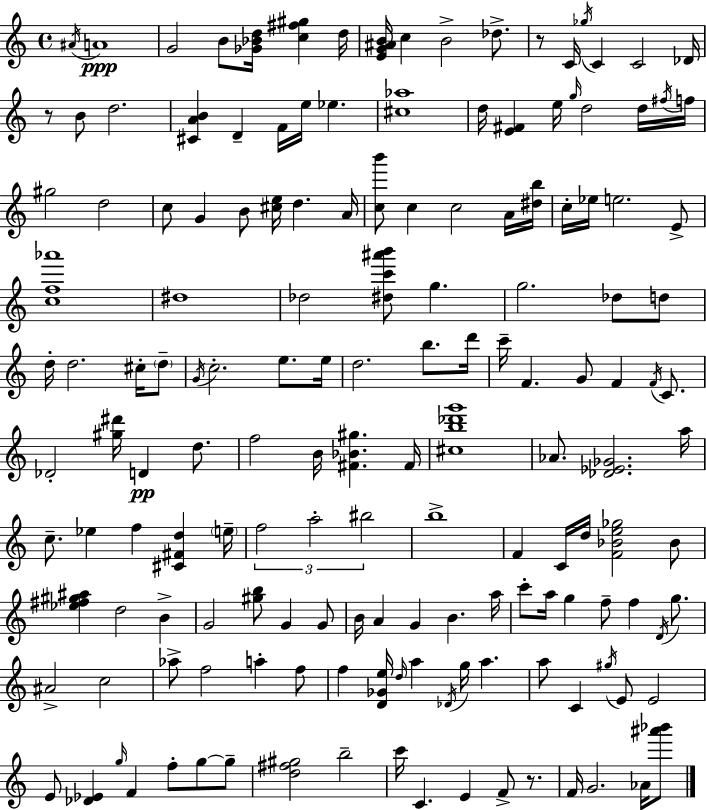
{
  \clef treble
  \time 4/4
  \defaultTimeSignature
  \key a \minor
  \acciaccatura { ais'16 }\ppp a'1 | g'2 b'8 <ges' bes' d''>16 <c'' fis'' gis''>4 d''16 | <e' g' ais' b'>16 c''4 b'2-> des''8.-> | r8 c'16 \acciaccatura { ges''16 } c'4 c'2 des'16 | \break r8 b'8 d''2. | <cis' a' b'>4 d'4-- f'16 e''16 ees''4. | <cis'' aes''>1 | d''16 <e' fis'>4 e''16 \grace { g''16 } d''2 d''16 \acciaccatura { fis''16 } f''16 | \break gis''2 d''2 | c''8 g'4 b'8 <cis'' e''>16 d''4. a'16 | <c'' b'''>8 c''4 c''2 a'16 <dis'' b''>16 | c''16-. ees''16 e''2. e'8-> | \break <c'' f'' aes'''>1 | dis''1 | des''2 <dis'' c''' ais''' b'''>8 g''4. | g''2. des''8 d''8 | \break d''16-. d''2. cis''16-. \parenthesize d''8-- | \acciaccatura { g'16 } c''2.-. e''8. e''16 | d''2. b''8. d'''16 | c'''16-- f'4. g'8 f'4 \acciaccatura { f'16 } c'8. | \break des'2-. <gis'' dis'''>16 d'4\pp d''8. | f''2 b'16 <fis' bes' gis''>4. fis'16 | <cis'' b'' des''' g'''>1 | aes'8. <des' ees' ges'>2. a''16 | \break c''8.-- ees''4 f''4 <cis' fis' d''>4 \parenthesize e''16-- | \tuplet 3/2 { f''2 a''2-. bis''2 } | b''1-> | f'4 c'16 d''16 <f' bes' e'' ges''>2 bes'8 | \break <ees'' fis'' gis'' ais''>4 d''2 b'4-> | g'2 <gis'' b''>8 g'4 g'8 | b'16 a'4 g'4 b'4. a''16 | c'''8-. a''16 g''4 f''8-- f''4 \acciaccatura { d'16 } g''8. | \break ais'2-> c''2 | aes''8-> f''2 a''4-. f''8 | f''4 <d' ges' e''>16 \grace { d''16 } a''4 \acciaccatura { des'16 } g''16 a''4. | a''8 c'4 \acciaccatura { gis''16 } e'8 e'2 | \break e'8 <des' ees'>4 \grace { g''16 } f'4 f''8-. g''8~ g''8-- | <d'' fis'' gis''>2 b''2-- | c'''16 c'4. e'4 f'8-> r8. | f'16 g'2. aes'16 <ais''' bes'''>8 | \break \bar "|."
}